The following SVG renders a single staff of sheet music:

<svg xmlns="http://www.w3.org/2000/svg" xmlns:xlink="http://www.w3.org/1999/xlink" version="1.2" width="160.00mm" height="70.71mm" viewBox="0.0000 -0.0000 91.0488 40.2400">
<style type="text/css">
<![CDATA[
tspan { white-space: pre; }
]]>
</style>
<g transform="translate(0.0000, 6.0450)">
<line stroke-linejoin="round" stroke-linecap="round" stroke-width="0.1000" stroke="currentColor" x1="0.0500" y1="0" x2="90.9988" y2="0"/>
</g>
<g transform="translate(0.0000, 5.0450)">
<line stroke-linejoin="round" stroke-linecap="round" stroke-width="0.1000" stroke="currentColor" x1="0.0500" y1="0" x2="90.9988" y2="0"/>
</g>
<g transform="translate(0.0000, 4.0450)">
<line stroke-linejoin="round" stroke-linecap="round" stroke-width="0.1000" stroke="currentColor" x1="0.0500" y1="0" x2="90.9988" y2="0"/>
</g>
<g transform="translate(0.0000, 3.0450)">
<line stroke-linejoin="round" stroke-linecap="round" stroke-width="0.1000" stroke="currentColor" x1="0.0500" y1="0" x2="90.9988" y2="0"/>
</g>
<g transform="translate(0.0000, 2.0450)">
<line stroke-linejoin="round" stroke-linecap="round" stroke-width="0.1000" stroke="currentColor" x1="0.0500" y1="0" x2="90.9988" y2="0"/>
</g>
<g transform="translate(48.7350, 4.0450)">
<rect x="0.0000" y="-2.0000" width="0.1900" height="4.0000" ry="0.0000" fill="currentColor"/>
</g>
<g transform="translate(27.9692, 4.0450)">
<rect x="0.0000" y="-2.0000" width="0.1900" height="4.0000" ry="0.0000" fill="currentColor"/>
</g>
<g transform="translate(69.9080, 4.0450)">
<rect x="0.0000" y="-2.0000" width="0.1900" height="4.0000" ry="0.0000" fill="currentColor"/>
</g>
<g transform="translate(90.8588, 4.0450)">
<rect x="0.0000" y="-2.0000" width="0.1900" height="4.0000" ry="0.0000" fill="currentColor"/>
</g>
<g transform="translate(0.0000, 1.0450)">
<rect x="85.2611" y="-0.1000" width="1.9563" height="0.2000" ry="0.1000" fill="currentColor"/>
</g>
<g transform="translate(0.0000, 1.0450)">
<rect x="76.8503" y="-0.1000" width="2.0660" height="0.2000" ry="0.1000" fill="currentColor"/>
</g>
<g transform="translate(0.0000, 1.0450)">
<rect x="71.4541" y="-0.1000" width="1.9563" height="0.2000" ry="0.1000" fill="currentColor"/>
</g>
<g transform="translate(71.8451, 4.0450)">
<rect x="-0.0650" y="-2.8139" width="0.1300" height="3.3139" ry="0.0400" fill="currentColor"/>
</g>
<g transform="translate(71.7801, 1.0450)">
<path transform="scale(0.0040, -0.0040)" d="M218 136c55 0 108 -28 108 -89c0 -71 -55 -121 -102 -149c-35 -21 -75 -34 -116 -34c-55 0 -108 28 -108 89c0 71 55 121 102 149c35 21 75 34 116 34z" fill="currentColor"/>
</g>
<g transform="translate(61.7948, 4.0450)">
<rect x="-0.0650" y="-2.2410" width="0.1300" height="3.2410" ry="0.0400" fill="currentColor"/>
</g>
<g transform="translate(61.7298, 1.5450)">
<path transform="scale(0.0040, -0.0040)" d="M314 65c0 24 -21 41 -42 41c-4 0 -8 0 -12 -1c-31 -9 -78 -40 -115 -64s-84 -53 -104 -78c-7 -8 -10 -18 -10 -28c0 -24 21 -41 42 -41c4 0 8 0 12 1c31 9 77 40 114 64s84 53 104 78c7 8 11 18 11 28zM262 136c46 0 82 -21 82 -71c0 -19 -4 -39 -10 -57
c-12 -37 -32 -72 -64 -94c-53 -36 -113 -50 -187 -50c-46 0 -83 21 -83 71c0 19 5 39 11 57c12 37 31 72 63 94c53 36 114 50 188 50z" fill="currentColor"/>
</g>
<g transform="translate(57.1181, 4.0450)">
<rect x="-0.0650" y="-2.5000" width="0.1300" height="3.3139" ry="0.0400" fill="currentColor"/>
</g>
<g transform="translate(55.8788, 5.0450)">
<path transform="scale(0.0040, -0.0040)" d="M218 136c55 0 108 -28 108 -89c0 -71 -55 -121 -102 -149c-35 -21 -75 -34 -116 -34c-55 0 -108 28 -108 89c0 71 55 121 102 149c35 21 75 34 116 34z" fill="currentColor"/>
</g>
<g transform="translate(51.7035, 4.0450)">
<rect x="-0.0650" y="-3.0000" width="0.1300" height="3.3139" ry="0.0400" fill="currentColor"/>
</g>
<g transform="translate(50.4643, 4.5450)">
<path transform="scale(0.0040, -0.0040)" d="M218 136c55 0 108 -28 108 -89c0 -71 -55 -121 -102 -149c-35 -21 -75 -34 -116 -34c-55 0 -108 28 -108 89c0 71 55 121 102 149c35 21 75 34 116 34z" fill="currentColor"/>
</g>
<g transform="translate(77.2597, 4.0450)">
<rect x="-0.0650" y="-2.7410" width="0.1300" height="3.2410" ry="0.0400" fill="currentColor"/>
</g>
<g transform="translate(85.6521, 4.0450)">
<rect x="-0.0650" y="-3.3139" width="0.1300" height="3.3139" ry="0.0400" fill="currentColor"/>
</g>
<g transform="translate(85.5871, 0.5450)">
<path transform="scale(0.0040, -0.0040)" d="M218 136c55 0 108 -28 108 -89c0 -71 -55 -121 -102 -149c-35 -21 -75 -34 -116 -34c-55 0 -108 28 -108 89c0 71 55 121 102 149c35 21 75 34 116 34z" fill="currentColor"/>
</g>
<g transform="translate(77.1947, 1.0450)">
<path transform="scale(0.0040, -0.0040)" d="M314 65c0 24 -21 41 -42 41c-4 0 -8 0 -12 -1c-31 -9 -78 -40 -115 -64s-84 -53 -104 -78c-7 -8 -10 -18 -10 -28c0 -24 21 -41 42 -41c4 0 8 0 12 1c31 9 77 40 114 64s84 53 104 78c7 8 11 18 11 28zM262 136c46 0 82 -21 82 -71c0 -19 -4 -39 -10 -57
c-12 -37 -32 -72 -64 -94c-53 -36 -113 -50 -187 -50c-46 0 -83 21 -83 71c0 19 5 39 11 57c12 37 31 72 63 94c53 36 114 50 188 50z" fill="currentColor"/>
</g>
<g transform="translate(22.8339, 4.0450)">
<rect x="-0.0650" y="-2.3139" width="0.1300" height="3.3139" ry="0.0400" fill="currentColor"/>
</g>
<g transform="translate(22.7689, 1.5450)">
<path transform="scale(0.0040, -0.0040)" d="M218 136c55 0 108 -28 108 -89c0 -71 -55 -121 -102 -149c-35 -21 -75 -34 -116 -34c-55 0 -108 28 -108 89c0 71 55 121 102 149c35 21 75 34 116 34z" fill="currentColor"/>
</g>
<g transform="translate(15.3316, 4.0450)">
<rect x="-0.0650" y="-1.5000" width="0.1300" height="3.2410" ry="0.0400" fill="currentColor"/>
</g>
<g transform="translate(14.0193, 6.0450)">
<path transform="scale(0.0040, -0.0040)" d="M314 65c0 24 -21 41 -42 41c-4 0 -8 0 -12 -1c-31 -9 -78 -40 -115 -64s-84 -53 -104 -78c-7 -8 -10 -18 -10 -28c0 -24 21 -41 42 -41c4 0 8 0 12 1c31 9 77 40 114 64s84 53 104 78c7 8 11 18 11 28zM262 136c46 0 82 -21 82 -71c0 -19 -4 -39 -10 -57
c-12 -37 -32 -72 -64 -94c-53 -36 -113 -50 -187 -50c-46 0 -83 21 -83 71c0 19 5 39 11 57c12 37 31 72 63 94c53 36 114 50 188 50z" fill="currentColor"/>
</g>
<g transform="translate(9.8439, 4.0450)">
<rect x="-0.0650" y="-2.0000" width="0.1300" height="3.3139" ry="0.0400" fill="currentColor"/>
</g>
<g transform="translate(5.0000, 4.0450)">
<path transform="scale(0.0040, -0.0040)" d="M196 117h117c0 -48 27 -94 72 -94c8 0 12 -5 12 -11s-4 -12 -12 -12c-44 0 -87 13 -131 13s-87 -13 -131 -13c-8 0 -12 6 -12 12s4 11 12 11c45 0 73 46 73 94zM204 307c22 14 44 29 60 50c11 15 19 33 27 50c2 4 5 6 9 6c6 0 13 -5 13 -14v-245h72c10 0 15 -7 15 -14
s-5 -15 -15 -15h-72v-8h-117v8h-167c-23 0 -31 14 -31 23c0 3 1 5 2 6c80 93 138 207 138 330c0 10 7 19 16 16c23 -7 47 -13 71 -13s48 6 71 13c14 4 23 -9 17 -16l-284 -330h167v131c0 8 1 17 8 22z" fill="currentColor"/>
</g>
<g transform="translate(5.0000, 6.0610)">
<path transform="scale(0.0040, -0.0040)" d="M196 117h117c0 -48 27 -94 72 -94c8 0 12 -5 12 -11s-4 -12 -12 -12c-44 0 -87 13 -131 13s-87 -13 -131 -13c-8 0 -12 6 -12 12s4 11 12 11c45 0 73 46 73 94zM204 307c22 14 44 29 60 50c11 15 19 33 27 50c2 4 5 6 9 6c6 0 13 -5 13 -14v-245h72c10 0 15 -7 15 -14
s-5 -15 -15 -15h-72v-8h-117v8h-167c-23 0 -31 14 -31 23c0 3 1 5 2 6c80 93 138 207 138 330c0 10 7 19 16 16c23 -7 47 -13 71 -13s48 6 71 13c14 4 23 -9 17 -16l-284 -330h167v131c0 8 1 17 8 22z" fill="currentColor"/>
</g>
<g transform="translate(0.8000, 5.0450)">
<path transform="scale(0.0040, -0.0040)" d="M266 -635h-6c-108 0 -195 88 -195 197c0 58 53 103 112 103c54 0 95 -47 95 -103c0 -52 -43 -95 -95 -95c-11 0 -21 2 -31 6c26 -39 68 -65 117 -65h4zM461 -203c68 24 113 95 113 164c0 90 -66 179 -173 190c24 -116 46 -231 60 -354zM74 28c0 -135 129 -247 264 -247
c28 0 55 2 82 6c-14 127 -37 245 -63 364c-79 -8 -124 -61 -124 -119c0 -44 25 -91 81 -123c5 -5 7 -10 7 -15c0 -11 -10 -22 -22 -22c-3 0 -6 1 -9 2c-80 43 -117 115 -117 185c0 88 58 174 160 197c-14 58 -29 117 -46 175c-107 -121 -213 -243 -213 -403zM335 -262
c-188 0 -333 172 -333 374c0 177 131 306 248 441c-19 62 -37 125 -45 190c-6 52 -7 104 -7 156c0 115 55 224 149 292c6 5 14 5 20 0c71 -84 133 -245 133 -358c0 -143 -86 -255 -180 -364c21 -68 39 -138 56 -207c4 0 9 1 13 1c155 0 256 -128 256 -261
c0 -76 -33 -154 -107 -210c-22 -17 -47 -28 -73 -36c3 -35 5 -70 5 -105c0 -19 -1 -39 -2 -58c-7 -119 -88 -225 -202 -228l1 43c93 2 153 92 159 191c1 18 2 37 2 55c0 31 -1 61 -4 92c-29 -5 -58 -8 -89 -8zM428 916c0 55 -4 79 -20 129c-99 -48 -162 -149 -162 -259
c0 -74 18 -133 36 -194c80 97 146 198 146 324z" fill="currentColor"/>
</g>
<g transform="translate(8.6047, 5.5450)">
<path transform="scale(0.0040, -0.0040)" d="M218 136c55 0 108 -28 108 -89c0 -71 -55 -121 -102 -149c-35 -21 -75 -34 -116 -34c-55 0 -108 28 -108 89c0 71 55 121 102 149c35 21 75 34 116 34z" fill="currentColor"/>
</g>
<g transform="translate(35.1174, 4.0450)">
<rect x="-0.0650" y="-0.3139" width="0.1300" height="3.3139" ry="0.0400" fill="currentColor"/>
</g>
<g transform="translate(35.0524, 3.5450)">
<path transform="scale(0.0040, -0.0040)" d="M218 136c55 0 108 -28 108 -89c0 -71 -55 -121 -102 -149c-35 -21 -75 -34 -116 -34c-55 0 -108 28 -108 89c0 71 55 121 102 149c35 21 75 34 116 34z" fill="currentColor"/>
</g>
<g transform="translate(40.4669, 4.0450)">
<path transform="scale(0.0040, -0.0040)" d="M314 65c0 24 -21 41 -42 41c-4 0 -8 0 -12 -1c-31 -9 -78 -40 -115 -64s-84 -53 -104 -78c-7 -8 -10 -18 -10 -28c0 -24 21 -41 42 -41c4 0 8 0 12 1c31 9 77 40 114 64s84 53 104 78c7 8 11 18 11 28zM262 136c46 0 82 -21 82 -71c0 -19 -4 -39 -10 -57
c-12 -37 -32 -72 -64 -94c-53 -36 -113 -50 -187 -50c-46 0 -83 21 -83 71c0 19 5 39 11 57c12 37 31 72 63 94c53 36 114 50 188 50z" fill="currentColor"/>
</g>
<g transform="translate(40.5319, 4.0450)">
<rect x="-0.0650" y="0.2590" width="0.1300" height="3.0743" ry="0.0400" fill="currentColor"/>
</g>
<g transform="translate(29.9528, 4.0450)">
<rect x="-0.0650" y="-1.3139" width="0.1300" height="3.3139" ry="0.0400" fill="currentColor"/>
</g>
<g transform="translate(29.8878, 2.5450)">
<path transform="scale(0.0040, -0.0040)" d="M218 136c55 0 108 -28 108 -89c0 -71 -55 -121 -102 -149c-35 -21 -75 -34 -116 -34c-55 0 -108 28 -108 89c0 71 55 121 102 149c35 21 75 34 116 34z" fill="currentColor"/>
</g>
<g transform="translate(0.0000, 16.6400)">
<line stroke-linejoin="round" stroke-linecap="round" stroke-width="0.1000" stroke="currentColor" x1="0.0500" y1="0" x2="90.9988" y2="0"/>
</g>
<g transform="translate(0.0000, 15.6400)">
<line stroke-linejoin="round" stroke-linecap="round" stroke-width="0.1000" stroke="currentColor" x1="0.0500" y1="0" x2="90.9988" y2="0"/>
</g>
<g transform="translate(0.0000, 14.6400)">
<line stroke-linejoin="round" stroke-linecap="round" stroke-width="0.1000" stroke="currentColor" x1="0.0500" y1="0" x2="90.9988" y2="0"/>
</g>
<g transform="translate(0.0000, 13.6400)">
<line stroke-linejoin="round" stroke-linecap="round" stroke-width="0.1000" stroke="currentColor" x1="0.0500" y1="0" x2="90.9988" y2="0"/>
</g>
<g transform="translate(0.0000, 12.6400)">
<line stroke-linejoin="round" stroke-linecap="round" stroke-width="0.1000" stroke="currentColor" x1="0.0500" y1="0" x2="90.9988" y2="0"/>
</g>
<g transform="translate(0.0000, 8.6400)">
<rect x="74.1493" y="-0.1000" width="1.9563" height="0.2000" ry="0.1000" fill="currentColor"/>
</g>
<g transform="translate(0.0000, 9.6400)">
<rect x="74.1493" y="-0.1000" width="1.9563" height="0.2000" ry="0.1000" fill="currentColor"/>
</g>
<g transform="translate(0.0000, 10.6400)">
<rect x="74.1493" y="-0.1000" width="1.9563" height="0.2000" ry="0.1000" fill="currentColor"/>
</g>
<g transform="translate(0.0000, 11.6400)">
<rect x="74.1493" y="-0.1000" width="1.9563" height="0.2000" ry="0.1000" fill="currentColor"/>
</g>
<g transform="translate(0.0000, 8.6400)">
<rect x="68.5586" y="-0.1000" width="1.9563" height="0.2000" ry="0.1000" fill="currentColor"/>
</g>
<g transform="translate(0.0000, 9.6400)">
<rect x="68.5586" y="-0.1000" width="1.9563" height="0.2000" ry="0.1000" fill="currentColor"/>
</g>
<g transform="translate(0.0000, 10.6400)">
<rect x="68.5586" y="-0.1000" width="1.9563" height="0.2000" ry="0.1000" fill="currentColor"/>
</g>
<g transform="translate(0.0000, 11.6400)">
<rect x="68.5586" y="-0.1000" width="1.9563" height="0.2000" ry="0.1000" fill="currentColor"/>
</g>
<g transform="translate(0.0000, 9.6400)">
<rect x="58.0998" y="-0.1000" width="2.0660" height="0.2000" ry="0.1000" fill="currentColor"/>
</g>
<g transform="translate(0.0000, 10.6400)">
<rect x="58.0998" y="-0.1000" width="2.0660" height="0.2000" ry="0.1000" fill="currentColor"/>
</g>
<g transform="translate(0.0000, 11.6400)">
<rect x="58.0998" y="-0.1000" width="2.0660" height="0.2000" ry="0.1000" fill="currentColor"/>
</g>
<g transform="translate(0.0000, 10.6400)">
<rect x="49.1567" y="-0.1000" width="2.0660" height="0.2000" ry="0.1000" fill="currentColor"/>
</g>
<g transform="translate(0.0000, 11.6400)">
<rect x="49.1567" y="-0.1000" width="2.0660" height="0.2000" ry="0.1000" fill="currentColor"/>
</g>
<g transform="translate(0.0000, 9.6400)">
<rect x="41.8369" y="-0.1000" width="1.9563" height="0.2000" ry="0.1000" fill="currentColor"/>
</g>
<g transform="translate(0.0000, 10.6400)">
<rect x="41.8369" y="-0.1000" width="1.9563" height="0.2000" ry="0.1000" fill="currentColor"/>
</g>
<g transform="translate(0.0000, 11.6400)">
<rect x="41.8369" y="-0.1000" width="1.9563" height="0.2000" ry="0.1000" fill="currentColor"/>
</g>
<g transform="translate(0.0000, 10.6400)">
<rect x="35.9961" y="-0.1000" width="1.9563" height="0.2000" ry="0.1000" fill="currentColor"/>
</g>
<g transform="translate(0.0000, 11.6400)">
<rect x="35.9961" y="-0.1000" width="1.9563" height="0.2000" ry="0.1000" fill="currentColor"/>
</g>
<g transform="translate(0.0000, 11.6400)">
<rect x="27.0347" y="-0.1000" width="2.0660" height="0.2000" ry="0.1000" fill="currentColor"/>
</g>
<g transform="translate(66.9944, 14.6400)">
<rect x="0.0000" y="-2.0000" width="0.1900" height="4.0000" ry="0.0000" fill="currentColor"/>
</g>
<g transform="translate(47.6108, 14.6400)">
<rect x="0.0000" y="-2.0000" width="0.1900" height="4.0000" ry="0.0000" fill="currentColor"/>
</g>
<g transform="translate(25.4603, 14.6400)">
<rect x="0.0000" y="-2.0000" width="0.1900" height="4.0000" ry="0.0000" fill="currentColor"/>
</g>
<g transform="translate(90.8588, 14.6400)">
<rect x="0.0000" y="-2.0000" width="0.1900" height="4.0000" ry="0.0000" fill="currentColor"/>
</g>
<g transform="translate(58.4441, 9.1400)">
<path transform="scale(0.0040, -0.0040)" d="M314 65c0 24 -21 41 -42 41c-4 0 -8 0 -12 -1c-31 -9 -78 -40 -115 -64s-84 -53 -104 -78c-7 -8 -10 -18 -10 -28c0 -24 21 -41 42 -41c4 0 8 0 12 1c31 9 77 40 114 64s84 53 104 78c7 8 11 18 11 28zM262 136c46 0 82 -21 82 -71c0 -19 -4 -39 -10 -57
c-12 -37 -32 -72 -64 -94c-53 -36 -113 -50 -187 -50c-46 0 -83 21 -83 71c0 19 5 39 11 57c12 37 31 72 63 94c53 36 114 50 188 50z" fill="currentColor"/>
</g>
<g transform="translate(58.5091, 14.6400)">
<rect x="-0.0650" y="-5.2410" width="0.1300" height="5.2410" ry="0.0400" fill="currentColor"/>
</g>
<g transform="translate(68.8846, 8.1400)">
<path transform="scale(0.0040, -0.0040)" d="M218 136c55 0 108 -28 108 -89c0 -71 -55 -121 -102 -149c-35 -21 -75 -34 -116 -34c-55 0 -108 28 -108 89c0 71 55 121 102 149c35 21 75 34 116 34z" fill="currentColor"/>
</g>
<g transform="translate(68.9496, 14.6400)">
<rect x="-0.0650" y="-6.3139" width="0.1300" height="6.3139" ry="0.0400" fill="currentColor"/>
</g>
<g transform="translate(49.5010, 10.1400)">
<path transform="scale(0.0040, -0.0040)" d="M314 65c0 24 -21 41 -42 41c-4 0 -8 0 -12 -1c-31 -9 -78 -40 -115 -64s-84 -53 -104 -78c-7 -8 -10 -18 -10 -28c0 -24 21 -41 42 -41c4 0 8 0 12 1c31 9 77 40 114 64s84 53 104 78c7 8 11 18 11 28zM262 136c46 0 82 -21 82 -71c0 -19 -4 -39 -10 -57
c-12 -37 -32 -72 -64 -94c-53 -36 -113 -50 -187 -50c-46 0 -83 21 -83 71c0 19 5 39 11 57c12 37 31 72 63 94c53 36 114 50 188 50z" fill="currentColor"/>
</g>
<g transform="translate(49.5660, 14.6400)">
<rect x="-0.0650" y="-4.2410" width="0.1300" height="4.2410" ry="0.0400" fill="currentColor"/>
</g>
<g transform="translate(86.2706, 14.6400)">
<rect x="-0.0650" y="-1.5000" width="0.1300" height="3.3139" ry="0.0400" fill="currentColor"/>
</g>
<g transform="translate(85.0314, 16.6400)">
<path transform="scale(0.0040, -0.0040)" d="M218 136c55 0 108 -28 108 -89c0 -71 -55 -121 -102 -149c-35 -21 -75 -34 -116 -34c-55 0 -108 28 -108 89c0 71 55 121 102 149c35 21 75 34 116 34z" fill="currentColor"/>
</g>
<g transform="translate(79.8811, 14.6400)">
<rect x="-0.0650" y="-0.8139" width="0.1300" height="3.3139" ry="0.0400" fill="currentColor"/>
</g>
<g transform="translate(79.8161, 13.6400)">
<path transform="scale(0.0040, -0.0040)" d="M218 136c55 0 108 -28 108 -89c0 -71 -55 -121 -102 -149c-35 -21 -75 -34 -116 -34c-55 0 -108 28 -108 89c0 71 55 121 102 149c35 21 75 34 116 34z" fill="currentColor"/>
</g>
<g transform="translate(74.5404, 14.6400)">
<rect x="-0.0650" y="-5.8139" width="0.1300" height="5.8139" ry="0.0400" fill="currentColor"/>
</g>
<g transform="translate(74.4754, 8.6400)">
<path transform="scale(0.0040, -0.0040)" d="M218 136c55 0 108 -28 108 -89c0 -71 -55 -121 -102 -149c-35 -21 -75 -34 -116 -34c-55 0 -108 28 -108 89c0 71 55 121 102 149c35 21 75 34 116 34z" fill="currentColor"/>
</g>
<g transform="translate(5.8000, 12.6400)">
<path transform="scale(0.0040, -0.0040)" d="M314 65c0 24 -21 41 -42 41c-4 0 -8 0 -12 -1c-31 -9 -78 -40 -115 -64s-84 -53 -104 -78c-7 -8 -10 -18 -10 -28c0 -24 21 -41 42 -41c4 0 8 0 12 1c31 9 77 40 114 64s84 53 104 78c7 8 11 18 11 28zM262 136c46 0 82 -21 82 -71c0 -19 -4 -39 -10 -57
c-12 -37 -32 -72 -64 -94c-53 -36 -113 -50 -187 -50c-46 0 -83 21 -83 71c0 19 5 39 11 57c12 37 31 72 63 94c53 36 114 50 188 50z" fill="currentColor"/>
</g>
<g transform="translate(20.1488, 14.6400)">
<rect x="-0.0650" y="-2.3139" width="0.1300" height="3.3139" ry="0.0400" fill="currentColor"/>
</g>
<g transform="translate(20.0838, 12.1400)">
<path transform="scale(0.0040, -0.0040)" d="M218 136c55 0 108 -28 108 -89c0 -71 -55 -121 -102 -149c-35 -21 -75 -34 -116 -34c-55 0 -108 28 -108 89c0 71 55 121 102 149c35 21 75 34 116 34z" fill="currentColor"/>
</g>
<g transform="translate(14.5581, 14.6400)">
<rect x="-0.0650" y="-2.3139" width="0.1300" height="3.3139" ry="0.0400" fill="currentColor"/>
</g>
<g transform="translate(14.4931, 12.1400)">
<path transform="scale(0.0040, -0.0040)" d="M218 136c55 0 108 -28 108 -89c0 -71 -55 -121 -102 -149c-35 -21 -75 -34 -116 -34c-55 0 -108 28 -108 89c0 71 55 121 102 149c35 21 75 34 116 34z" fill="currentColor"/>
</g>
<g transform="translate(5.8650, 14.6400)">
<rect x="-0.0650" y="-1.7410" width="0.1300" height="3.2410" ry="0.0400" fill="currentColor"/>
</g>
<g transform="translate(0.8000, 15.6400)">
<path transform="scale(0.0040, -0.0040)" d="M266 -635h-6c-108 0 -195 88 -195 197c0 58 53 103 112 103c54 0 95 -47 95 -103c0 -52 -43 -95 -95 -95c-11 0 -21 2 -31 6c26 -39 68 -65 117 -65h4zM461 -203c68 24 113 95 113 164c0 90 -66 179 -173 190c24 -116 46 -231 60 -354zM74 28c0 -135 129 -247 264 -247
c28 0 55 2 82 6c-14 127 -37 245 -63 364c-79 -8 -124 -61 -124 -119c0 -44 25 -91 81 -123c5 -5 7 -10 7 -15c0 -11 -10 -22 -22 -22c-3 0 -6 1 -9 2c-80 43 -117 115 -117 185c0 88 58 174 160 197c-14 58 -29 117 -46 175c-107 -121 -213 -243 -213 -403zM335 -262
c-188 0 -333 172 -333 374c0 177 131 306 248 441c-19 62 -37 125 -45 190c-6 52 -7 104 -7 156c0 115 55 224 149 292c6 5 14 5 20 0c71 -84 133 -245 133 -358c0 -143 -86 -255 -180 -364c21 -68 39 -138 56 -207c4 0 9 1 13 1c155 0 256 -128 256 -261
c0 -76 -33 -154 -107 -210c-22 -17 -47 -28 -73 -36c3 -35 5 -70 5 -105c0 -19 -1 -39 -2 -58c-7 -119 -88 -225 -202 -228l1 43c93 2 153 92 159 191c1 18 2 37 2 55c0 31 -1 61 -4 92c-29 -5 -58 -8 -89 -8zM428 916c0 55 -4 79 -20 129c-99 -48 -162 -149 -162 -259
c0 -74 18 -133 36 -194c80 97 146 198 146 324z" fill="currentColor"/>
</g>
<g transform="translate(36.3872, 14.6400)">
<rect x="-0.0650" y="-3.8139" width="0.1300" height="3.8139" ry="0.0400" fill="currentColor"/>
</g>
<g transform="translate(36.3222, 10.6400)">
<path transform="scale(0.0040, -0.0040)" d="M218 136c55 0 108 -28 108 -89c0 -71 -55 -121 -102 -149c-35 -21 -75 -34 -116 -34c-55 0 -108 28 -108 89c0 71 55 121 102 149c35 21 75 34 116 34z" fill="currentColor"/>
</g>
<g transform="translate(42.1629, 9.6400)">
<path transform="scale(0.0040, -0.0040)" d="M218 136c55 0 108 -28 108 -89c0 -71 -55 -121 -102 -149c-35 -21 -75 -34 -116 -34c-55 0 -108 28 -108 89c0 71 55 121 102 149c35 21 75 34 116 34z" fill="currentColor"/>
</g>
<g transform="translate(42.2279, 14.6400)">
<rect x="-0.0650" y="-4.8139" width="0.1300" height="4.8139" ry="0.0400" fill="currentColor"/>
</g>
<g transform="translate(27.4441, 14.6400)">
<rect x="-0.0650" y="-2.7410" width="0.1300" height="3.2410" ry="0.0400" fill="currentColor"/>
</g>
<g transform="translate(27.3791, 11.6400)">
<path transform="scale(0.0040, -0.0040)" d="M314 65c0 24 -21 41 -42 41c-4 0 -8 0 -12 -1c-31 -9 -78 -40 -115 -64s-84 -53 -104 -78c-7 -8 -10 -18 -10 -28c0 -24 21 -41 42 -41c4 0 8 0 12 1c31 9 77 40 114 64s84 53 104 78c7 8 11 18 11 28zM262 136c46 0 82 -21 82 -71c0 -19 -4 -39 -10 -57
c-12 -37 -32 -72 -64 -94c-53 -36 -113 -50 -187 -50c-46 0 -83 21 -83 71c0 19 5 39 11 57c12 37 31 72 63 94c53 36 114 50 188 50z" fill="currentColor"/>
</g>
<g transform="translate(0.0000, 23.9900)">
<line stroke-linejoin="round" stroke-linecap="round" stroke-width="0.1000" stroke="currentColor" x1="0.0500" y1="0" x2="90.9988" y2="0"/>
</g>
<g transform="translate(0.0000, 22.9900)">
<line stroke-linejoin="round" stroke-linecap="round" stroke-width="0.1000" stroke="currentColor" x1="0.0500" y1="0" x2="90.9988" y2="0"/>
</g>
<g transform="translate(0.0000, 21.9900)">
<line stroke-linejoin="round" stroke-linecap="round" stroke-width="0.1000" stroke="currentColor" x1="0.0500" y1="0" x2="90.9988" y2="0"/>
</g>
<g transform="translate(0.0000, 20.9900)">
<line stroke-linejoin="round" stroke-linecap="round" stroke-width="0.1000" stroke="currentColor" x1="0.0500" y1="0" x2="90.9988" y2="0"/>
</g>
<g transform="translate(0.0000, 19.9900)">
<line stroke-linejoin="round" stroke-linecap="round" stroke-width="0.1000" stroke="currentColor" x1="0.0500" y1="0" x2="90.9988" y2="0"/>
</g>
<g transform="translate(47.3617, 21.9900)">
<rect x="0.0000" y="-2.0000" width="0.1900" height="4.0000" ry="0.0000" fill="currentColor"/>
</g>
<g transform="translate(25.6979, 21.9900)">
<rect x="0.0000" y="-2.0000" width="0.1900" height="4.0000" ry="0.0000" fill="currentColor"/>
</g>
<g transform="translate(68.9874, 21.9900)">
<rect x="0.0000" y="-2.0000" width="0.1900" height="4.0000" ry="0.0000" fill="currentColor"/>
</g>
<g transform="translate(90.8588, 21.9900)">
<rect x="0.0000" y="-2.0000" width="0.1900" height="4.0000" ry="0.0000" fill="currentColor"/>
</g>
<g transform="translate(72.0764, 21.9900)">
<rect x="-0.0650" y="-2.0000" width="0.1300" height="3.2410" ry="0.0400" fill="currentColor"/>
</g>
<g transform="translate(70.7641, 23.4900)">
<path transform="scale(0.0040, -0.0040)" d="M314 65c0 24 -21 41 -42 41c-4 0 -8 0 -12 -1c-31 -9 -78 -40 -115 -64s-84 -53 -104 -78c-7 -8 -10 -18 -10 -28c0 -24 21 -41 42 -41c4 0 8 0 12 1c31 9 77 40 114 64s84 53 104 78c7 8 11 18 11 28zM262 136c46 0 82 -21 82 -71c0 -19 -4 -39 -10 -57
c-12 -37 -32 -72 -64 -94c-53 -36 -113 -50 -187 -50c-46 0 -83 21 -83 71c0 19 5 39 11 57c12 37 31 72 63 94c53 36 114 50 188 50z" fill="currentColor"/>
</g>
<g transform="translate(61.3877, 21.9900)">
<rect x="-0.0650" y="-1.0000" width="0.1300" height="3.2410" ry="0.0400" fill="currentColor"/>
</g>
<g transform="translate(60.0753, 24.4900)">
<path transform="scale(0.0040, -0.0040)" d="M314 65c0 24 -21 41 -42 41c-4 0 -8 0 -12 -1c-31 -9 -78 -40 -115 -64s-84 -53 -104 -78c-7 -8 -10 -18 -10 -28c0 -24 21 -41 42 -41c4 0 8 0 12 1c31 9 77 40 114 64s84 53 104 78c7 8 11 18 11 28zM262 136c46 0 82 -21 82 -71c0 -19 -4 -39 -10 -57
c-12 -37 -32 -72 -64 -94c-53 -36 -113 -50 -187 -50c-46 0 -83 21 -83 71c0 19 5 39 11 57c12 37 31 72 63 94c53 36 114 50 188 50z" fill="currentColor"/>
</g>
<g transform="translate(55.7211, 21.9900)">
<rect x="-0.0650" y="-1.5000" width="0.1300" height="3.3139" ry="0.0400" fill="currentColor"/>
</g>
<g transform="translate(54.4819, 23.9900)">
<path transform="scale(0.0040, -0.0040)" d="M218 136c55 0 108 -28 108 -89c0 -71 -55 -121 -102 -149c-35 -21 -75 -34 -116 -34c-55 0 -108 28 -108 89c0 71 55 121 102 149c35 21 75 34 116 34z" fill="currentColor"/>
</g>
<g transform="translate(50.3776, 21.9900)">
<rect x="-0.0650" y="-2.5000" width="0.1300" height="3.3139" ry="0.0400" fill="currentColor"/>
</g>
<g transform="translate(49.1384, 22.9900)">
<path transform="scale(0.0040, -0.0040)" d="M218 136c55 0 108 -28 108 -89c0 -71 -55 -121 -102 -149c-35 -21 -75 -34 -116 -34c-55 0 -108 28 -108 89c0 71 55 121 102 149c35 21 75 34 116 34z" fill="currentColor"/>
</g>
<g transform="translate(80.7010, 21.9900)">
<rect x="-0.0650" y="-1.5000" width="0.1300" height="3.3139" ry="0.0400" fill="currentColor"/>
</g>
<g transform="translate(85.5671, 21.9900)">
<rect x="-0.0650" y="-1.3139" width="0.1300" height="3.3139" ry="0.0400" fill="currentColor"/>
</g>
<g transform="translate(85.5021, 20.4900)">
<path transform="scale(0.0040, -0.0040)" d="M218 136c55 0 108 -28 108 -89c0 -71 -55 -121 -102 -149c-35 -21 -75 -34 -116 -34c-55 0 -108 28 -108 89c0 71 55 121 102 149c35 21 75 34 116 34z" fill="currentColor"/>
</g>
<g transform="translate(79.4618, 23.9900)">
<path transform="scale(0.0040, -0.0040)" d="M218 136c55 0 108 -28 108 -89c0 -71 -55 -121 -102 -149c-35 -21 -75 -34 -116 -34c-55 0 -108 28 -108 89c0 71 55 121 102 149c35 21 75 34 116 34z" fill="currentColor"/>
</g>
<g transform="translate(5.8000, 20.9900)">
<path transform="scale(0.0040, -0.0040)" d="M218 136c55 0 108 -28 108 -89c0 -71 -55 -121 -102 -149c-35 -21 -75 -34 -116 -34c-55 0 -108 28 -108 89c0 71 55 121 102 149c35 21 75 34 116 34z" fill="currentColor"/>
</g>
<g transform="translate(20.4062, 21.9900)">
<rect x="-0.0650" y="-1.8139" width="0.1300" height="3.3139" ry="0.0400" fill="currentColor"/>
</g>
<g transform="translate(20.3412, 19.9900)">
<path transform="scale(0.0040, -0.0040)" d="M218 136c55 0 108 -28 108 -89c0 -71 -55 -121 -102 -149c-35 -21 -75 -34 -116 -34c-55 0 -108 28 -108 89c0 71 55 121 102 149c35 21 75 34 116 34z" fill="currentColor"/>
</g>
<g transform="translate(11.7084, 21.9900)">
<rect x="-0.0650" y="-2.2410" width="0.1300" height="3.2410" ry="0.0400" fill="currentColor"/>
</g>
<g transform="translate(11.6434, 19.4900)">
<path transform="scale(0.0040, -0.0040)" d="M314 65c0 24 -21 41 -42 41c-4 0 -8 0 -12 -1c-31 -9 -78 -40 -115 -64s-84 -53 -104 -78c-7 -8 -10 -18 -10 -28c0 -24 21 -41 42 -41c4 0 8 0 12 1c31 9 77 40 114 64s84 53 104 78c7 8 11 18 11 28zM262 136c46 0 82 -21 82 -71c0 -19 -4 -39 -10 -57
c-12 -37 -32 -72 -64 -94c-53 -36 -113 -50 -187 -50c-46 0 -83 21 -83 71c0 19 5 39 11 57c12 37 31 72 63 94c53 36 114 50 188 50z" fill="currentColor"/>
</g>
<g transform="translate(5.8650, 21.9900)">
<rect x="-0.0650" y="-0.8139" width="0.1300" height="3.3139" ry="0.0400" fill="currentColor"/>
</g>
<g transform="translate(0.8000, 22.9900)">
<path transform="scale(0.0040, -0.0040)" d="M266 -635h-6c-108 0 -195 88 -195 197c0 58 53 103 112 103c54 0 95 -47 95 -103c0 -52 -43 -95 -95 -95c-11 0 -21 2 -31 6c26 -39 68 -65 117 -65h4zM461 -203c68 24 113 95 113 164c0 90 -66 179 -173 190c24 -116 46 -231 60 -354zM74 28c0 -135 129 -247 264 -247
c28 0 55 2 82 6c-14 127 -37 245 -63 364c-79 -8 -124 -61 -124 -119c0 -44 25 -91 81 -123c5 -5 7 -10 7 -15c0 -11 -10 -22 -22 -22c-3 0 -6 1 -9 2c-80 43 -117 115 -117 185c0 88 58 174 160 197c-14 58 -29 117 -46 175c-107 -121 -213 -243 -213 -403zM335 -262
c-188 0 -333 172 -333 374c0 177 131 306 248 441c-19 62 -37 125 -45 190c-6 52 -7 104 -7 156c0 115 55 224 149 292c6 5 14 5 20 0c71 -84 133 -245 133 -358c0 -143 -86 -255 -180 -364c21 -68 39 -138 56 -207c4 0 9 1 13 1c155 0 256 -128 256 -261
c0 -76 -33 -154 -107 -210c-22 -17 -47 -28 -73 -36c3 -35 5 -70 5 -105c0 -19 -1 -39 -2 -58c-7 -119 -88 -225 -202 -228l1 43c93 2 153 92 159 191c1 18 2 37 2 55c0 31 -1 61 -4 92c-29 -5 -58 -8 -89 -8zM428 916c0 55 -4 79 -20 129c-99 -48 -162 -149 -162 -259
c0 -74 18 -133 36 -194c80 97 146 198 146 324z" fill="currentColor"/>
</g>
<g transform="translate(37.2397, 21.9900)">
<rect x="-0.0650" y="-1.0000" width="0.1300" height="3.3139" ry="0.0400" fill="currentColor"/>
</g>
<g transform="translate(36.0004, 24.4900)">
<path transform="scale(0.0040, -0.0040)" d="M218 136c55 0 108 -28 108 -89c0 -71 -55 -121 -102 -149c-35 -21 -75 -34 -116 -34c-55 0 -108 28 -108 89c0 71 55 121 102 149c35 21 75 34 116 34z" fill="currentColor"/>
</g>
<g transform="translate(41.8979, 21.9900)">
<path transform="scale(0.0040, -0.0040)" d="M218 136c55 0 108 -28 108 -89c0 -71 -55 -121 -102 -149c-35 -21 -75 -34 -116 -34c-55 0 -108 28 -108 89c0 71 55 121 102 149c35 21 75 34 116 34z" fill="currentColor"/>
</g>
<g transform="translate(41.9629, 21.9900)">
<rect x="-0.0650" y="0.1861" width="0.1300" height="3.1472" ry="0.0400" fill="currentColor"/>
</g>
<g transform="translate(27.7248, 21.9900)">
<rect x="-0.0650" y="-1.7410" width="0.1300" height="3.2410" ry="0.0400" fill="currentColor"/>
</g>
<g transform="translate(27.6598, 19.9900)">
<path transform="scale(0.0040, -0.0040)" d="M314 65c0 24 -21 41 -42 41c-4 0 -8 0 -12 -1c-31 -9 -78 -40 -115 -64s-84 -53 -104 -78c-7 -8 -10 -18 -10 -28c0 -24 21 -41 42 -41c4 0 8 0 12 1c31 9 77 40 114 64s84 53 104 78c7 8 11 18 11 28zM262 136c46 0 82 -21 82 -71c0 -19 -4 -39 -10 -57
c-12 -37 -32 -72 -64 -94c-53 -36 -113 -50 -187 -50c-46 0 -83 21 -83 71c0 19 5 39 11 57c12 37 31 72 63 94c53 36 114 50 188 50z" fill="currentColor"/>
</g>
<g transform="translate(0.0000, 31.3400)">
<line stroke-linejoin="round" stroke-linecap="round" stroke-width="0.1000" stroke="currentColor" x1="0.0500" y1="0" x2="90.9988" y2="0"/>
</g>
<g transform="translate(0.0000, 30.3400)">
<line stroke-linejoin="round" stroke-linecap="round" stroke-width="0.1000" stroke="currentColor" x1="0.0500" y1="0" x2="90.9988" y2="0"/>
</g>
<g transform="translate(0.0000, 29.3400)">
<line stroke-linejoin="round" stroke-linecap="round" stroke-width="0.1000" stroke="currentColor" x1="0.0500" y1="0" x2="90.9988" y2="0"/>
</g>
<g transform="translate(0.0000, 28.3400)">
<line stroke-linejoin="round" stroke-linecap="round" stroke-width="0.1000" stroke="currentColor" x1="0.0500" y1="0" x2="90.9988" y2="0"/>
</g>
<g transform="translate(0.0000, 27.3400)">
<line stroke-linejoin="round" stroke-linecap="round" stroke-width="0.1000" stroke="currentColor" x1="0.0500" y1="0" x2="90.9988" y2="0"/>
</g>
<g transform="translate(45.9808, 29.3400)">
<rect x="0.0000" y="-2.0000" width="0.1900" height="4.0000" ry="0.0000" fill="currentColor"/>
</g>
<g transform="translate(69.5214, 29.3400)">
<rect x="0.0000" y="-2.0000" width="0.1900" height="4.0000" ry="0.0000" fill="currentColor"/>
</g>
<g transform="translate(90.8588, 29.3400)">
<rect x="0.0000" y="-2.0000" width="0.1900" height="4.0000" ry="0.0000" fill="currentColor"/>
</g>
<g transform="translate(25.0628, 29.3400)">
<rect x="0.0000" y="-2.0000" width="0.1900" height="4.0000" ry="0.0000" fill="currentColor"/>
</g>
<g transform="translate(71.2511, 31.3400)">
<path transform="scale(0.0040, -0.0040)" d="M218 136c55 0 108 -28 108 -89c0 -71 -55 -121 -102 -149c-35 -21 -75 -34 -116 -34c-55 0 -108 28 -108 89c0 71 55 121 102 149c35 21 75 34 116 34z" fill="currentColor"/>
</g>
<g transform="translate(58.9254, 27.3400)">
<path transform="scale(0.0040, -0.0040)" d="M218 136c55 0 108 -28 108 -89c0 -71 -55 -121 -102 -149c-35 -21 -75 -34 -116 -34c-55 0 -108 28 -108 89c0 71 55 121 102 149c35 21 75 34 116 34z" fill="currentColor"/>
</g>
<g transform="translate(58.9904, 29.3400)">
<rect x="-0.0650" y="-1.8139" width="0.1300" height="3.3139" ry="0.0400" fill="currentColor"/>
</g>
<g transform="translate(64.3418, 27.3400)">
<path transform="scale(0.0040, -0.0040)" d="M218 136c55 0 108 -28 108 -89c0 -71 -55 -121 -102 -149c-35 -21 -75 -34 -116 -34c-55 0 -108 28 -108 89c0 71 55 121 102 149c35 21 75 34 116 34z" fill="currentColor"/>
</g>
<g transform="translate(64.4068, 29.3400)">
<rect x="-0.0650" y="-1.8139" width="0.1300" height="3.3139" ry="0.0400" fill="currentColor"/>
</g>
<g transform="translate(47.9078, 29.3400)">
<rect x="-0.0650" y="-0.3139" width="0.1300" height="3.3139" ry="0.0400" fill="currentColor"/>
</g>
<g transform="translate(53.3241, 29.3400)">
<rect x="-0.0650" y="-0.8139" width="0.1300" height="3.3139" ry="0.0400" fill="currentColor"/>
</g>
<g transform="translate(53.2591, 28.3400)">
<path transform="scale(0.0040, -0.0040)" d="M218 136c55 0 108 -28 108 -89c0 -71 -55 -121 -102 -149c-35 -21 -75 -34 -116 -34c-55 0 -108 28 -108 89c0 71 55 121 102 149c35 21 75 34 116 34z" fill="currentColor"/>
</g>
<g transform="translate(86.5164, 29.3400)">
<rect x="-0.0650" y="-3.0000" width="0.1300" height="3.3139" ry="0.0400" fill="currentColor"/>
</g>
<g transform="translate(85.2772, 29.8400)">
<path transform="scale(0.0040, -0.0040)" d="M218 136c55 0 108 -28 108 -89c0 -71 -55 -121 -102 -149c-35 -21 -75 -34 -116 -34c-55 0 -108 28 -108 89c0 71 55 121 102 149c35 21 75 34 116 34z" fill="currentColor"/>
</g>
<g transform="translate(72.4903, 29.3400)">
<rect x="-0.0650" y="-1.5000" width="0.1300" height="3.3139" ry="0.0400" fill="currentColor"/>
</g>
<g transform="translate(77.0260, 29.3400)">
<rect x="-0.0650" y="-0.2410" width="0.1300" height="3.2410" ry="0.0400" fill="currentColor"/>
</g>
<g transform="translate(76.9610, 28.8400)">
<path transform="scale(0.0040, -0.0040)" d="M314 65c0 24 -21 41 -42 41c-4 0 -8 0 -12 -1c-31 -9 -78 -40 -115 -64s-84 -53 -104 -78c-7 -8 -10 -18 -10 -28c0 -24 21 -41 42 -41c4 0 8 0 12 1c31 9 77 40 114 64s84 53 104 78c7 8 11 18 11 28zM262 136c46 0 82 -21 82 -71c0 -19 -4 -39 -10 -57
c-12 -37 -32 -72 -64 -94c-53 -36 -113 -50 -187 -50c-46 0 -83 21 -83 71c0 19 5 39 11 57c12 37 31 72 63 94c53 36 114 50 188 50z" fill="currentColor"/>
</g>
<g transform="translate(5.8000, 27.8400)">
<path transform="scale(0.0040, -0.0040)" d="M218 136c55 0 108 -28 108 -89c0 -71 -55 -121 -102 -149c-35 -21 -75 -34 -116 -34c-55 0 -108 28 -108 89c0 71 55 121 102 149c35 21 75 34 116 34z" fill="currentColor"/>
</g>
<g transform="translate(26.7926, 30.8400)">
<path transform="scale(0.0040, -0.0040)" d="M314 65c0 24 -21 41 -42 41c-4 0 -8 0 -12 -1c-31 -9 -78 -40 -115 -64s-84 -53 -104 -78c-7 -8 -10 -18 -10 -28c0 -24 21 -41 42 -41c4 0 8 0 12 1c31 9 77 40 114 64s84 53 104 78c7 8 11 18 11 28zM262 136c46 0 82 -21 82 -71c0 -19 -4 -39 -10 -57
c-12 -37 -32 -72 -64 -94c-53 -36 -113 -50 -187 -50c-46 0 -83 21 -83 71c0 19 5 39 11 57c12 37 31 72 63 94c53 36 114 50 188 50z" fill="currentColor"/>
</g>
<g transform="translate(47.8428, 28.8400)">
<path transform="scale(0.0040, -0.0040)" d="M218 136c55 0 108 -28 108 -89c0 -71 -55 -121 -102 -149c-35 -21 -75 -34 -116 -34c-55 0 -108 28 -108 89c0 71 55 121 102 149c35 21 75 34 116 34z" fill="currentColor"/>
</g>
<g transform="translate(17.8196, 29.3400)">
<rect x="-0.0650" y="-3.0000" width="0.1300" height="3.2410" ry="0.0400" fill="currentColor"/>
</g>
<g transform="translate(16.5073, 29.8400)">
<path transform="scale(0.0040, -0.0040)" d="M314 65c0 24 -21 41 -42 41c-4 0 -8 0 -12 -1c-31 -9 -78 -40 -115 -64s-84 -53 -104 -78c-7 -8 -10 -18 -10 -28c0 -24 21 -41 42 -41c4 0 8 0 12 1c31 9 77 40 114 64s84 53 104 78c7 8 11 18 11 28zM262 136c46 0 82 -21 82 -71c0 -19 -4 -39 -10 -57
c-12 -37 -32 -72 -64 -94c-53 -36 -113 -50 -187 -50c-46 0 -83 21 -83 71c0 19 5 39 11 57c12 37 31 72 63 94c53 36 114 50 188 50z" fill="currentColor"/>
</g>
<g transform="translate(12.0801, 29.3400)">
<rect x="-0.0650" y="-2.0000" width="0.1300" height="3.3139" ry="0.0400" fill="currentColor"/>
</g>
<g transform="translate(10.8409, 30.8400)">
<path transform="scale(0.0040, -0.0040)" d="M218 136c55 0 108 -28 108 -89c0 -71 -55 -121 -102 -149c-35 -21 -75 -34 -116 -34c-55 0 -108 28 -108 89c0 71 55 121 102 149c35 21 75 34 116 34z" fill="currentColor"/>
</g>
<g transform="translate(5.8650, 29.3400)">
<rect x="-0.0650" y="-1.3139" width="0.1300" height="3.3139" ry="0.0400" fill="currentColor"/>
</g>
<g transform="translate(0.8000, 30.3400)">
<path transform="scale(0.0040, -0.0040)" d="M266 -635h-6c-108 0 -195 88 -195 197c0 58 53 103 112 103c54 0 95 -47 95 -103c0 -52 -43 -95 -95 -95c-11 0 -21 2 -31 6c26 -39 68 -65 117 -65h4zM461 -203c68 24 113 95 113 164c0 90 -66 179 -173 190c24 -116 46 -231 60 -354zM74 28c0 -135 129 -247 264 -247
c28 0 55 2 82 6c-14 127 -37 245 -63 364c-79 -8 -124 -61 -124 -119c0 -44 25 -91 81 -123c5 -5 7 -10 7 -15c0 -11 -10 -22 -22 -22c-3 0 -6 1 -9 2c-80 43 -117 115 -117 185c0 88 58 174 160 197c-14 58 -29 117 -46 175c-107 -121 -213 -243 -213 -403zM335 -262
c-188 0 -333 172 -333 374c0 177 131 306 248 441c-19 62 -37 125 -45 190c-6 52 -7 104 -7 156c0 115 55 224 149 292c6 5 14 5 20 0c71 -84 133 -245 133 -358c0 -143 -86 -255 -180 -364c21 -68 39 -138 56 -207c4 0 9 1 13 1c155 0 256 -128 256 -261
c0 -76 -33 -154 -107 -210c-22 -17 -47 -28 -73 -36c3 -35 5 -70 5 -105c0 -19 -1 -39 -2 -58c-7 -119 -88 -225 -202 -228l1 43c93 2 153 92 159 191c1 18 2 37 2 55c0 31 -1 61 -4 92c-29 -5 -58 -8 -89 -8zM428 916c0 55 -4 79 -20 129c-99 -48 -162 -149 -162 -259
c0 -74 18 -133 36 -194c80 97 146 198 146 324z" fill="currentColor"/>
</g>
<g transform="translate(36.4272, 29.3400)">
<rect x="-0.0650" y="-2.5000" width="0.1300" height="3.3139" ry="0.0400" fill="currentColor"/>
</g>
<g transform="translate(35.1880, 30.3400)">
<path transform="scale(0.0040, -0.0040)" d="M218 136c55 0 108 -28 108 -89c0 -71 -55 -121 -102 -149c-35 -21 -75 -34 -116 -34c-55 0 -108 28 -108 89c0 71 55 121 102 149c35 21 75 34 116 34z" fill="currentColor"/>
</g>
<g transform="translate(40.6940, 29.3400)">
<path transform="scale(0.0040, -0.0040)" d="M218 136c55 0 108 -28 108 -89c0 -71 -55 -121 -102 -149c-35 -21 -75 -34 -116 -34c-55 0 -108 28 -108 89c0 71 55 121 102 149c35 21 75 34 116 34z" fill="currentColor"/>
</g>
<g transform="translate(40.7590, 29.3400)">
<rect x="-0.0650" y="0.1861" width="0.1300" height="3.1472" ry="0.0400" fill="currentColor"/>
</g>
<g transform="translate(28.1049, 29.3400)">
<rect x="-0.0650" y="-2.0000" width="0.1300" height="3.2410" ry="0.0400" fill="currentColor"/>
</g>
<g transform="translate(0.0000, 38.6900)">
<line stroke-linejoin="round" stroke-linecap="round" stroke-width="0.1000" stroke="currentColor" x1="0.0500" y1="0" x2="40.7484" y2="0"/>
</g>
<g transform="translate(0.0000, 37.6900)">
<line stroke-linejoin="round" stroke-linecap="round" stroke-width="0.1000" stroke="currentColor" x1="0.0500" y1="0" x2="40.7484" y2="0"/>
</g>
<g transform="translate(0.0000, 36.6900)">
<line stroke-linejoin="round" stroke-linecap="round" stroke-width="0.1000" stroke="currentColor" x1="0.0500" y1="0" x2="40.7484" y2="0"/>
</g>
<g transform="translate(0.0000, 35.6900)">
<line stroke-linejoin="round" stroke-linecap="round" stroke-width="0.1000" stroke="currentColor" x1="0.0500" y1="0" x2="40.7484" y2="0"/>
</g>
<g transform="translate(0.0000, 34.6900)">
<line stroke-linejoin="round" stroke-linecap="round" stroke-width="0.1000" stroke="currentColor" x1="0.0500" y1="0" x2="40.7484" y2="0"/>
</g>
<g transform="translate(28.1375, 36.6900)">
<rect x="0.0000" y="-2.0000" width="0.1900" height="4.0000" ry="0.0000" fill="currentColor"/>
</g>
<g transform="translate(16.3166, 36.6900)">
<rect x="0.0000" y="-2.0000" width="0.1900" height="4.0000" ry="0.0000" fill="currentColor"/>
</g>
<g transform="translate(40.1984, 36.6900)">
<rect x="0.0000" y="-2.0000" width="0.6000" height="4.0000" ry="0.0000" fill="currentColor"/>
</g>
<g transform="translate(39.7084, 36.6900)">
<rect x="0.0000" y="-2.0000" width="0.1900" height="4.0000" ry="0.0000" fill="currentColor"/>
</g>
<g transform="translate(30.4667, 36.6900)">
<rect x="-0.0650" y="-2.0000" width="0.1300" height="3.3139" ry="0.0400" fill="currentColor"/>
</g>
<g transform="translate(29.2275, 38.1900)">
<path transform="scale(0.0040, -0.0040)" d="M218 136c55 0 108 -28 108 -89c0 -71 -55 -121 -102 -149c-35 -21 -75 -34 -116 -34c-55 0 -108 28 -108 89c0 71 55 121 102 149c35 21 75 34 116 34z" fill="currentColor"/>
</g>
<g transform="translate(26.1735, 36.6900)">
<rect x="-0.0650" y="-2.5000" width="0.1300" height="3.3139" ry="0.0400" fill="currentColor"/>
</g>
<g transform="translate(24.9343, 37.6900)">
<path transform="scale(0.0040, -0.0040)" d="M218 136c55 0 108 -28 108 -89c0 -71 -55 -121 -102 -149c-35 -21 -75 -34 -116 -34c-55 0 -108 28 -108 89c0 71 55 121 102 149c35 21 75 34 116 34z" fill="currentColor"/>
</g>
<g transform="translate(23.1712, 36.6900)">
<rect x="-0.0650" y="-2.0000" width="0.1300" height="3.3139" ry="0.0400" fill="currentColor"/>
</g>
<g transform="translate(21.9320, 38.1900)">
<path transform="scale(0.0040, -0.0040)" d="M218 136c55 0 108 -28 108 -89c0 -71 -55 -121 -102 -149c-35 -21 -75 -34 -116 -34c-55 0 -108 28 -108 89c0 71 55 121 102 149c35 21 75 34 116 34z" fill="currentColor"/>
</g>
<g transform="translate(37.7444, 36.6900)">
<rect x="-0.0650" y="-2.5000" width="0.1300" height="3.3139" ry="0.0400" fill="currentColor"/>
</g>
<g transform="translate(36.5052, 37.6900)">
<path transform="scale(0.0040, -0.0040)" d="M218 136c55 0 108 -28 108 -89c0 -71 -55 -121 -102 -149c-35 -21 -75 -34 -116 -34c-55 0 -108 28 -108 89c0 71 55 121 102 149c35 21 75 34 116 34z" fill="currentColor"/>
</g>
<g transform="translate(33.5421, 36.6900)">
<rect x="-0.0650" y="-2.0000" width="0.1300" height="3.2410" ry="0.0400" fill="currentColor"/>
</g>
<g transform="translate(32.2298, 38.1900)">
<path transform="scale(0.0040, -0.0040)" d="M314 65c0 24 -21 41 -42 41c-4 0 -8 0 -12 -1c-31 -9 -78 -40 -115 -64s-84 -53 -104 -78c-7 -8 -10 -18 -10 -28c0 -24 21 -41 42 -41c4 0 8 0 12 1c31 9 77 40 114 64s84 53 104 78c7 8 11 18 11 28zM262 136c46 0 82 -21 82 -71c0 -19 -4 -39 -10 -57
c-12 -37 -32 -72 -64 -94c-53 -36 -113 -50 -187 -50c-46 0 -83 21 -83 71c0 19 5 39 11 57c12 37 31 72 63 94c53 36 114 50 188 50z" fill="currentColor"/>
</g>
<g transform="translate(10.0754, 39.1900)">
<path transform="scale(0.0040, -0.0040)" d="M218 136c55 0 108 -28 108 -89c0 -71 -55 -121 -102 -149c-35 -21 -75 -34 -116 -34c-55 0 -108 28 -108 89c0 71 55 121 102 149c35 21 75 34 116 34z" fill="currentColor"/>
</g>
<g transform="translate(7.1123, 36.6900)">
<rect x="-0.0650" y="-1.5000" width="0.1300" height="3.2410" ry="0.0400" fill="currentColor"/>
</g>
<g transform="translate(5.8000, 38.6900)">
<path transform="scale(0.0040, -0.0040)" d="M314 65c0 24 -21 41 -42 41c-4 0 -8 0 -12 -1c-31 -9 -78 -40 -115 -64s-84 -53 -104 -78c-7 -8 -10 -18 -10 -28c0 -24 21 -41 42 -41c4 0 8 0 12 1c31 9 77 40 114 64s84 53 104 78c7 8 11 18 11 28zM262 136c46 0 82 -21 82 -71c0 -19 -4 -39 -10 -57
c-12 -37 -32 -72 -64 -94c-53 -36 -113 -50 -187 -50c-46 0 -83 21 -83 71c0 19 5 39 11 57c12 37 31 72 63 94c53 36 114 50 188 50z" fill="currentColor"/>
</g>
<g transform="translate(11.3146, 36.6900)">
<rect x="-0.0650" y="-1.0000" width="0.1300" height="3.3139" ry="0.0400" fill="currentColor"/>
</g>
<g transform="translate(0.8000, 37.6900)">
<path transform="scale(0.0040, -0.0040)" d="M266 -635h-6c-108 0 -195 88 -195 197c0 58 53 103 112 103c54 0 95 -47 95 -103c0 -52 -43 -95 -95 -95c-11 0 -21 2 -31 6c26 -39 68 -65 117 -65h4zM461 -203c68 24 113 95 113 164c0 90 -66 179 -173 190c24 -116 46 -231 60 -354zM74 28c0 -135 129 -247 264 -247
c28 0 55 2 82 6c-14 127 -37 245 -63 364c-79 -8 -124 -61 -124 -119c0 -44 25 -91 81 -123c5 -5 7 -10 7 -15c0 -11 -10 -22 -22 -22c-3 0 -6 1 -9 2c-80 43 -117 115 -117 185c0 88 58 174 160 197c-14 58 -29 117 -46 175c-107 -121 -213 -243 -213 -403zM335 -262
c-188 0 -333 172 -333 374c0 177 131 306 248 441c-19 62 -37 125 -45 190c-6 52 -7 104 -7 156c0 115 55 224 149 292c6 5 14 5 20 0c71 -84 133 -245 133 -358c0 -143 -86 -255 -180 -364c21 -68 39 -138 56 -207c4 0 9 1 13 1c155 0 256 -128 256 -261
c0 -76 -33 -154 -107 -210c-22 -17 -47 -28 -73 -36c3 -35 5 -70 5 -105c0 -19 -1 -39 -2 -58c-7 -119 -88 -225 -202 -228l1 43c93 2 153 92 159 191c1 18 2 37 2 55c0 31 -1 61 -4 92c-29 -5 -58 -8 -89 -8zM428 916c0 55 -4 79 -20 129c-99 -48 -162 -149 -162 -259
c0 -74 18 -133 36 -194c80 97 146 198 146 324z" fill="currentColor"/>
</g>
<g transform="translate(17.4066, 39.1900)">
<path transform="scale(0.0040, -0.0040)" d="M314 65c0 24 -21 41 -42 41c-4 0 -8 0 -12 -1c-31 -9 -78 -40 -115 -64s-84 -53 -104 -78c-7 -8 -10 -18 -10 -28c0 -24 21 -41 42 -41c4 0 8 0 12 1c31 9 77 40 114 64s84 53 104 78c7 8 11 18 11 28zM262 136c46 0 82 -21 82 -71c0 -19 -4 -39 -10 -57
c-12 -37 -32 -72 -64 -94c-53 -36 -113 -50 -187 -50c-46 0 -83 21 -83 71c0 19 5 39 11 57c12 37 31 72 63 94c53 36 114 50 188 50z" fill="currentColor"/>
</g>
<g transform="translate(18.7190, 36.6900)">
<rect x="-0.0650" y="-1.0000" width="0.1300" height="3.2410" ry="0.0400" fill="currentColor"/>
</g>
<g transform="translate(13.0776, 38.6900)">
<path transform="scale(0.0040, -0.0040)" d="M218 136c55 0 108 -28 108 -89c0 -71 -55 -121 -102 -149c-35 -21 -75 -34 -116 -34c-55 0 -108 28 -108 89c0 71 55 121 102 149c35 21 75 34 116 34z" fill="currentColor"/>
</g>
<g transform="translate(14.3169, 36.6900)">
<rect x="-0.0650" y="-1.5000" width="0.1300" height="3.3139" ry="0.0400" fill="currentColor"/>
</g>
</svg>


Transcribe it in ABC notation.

X:1
T:
M:4/4
L:1/8
K:C
F2 E4 g2 | e2 c2 B4 | A2 G2 g4 | a2 a4 b2 |
f4 g2 g2 | a4 c'2 e'2 | d'4 f'4 | a'2 g'2 d2 E2 |
d2 g4 f2 | f4 D2 B2 | G2 E2 D4 | F4 E2 e2 |
e2 F2 A4 | F4 G2 B2 | c2 d2 f2 f2 | E2 c4 A2 |
E4 D2 E2 | D4 F2 G2 | F2 F4 G2 |]